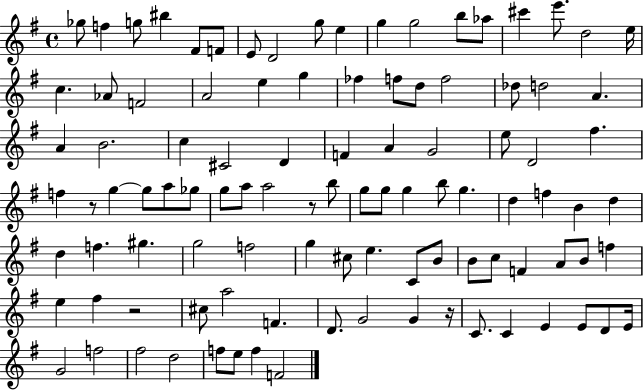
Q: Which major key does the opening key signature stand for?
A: G major